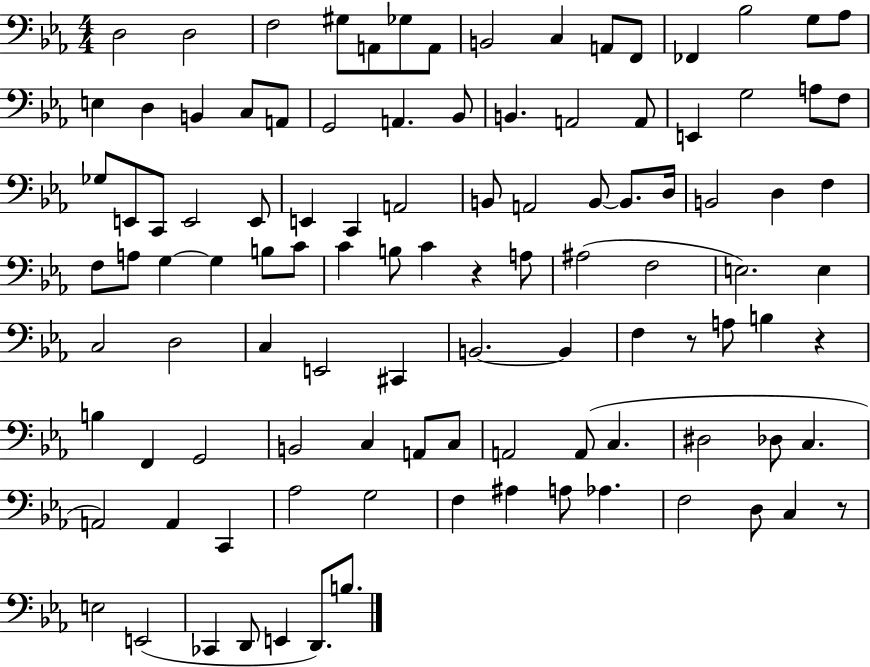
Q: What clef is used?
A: bass